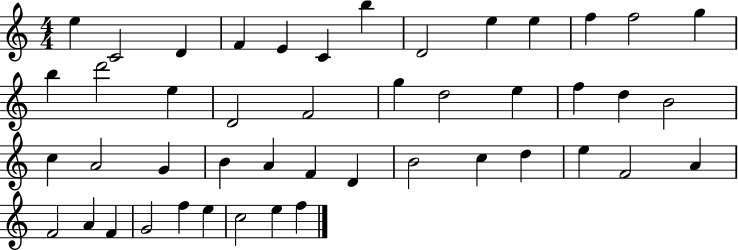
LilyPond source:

{
  \clef treble
  \numericTimeSignature
  \time 4/4
  \key c \major
  e''4 c'2 d'4 | f'4 e'4 c'4 b''4 | d'2 e''4 e''4 | f''4 f''2 g''4 | \break b''4 d'''2 e''4 | d'2 f'2 | g''4 d''2 e''4 | f''4 d''4 b'2 | \break c''4 a'2 g'4 | b'4 a'4 f'4 d'4 | b'2 c''4 d''4 | e''4 f'2 a'4 | \break f'2 a'4 f'4 | g'2 f''4 e''4 | c''2 e''4 f''4 | \bar "|."
}